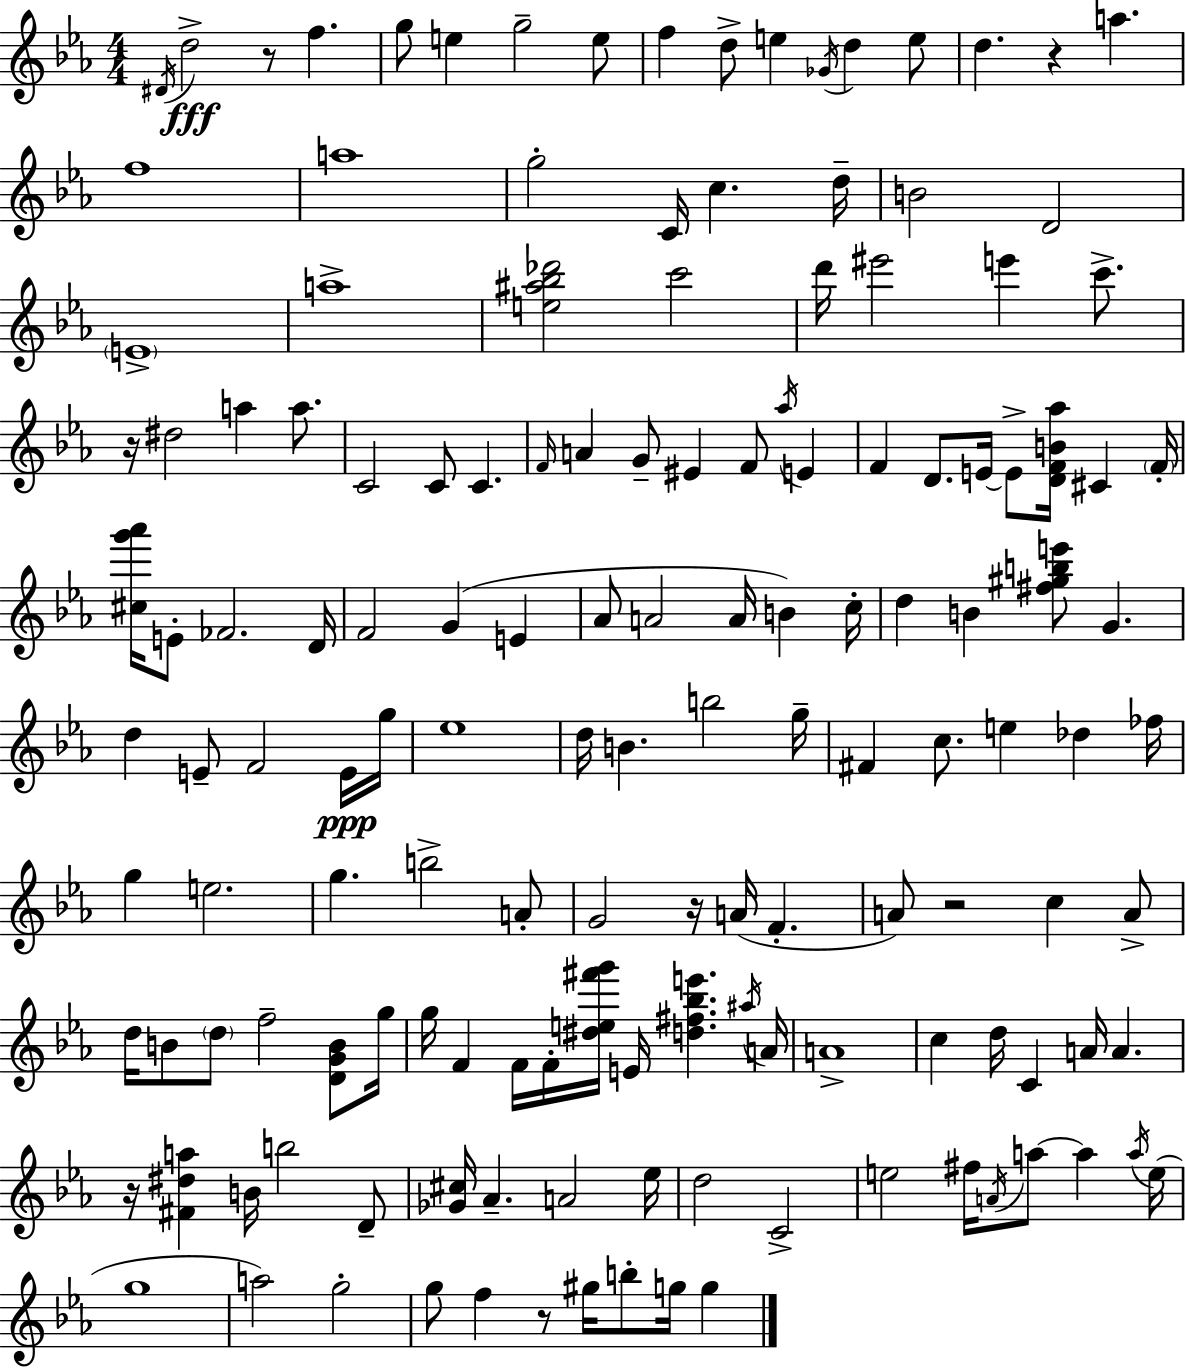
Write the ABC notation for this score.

X:1
T:
M:4/4
L:1/8
K:Cm
{/^D/2} !fff!!accent!=d4 z f3 | g =e2 !tenuto!g4 =e | f2 !accent!d =e2 {/_G/2} d2 =e | d3 z2 =a3 |
f8 | =a8 | .g4 C/2 c3 !tenuto!d/2 | =B4 D4 |
!accent!=E8 | !accent!=a8 | [=e^ab_d']4 c'4 | d'/2 ^e'4 =e'2 !accent!c'3/2 |
z/2 ^d4 =a2 =a3/2 | C4 C C3 | {F/2} =A2 !tenuto!G ^E2 F {/_a/2} =E2 | F2 D3/2 =E/2- !accent!=E [DF=Ba]/2 ^C2 .F/2 |
[^cg'a']/2 .=E _F6 D/2 | F4 (G2 =E2 | A =A4 =A/2 =B2) .c/2 | d2 =B2 [^f^g=b=e'] =G3 |
d2 !tenuto!=E F4 !ppp!=E/2 g/2 | e8 | d/2 =B3 =b4 !tenuto!g/2 | ^F2 c3/2 =e2 _d2 _f/2 |
g2 =e6 | g3 !accent!=b4 .=A | G4 z/2 (=A/2 .F3 | =A) z4 c2 !accent!=A |
d/2 =B d !tenuto!f4 [DG=B] g/2 | g/2 F2 F/2 .F/2 [^d=e^f'g']/2 =E/2 [=d^fb=e']3 {/^a/2} =A/2 | !accent!=A8 | c2 d/2 C2 =A/2 =A3 |
z/2 [^F^d=a]2 =B/2 =b4 !tenuto!=D | [_G^c]/2 !tenuto!A3 =A4 e/2 | d4 !accent!C4 | =e4 ^f/2 {/=A/2} =a- =a2 {/=a/2} (=e/2 |
g8 | =a4) .g4 | g f2 z ^g/2 .=b =g/2 =g2 |]